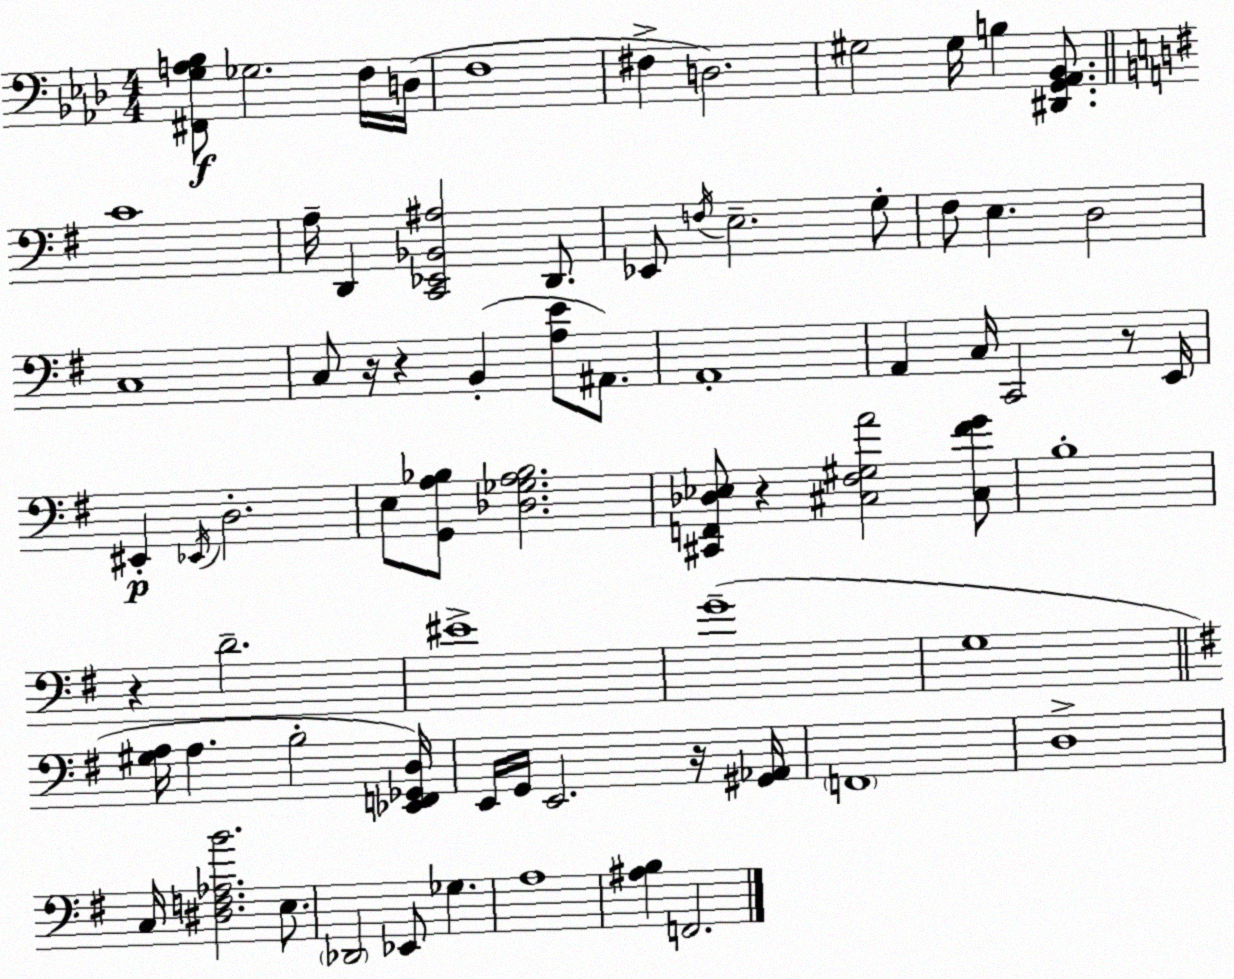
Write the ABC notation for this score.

X:1
T:
M:4/4
L:1/8
K:Ab clef=bass
!f![^F,,G,=A,B,] _G,6 =F,/2 (=D,/2 | F,8 | !accent!^F,2 =D,6) | ^G,4 ^G,/2 =B,2 [^D,,=G,,A,,_B,,]3/2 ||
K:G clef=bass
C8 | !tenuto!A,/2 D,,2 [C,,_E,,_B,,^A,]4 D,,3/2 | _E,, {/=F,/2} !tenuto!=E,6 .G, | F, E,3 D,4 |
C,8 | C, z/2 z2 (.B,,2 [A,E] ^A,,3/2) | .A,,8 | A,,2 C,/2 C,,4 z E,,/2 |
!p!.^E,,2 {/_E,,/2} .D,6 | E, [G,,A,_B,] [_D,_G,A,_B,]6 | [^C,,=F,,_D,_E,] z2 [^C,^F,^G,A]4 [^C,^F=G] | .B,8 |
z2 !tenuto!D6 | !accent!^E8 | (!tenuto!G8 | G,8 ||
K:G clef=bass
[^G,A,]/2 A,3 .B,4 [_E,,=F,,_G,,D,]/2) | E,,/2 G,,/2 E,,6 z/2 [^G,,_A,,]/2 | =F,,8 | !accent!D,8 |
C,/2 [^D,=F,_A,B]6 E,3/2 | _D,,4 _E,, _G,3 | A,8 | [^A,B,]2 =F,,6 |]